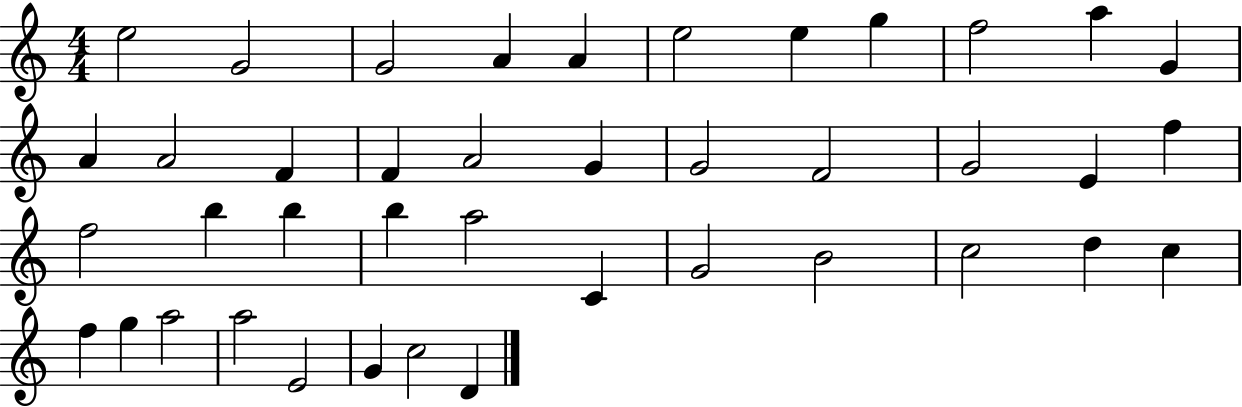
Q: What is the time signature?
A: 4/4